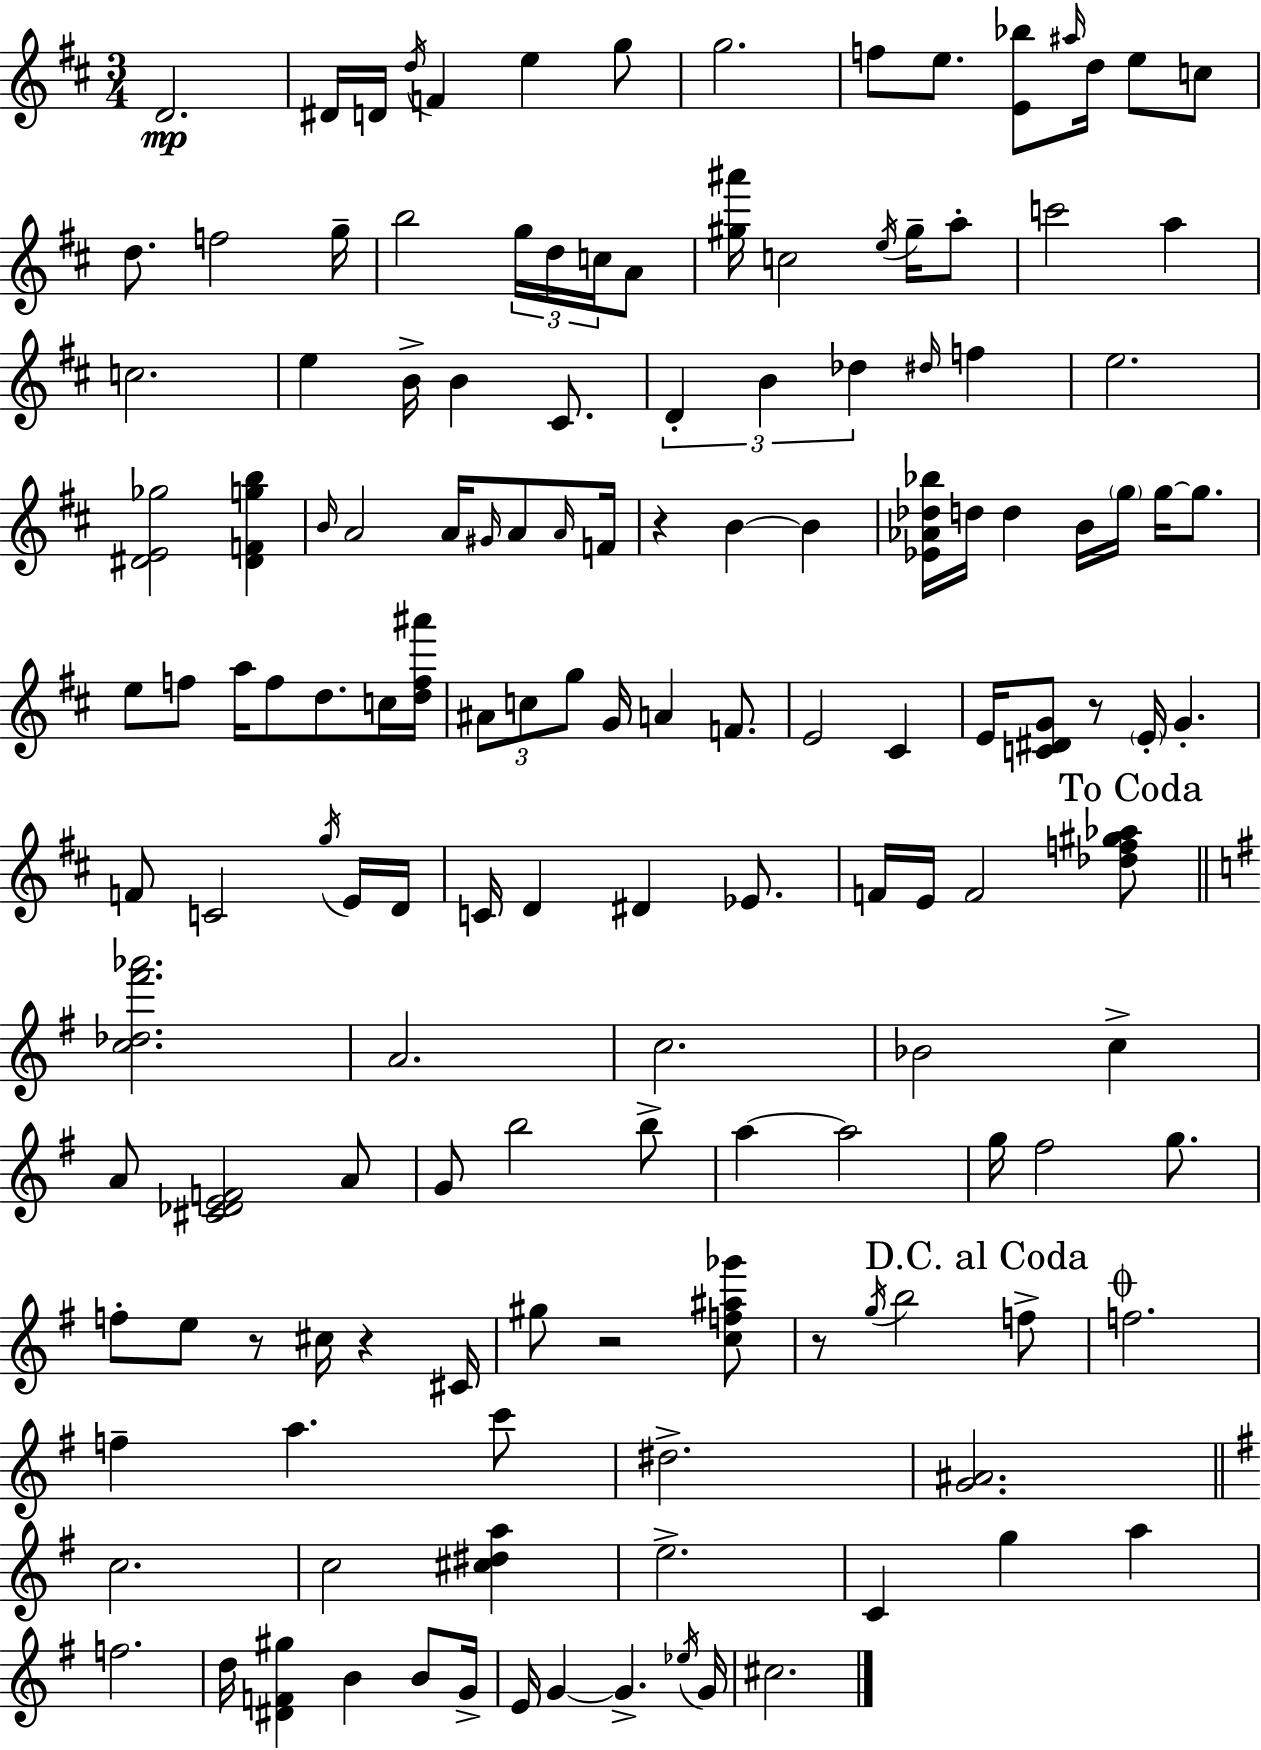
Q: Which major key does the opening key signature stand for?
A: D major